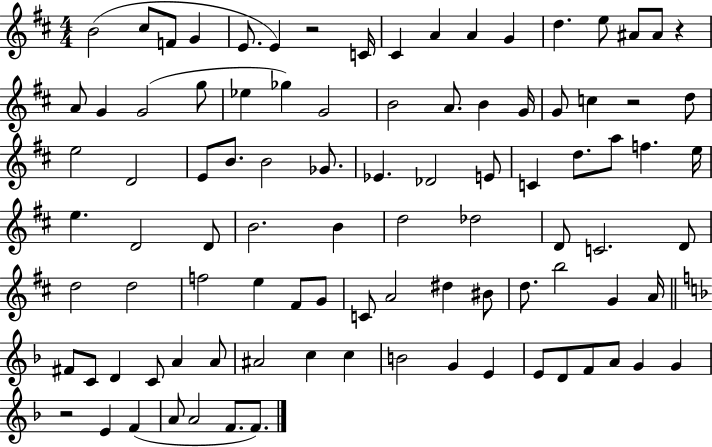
B4/h C#5/e F4/e G4/q E4/e. E4/q R/h C4/s C#4/q A4/q A4/q G4/q D5/q. E5/e A#4/e A#4/e R/q A4/e G4/q G4/h G5/e Eb5/q Gb5/q G4/h B4/h A4/e. B4/q G4/s G4/e C5/q R/h D5/e E5/h D4/h E4/e B4/e. B4/h Gb4/e. Eb4/q. Db4/h E4/e C4/q D5/e. A5/e F5/q. E5/s E5/q. D4/h D4/e B4/h. B4/q D5/h Db5/h D4/e C4/h. D4/e D5/h D5/h F5/h E5/q F#4/e G4/e C4/e A4/h D#5/q B#4/e D5/e. B5/h G4/q A4/s F#4/e C4/e D4/q C4/e A4/q A4/e A#4/h C5/q C5/q B4/h G4/q E4/q E4/e D4/e F4/e A4/e G4/q G4/q R/h E4/q F4/q A4/e A4/h F4/e. F4/e.